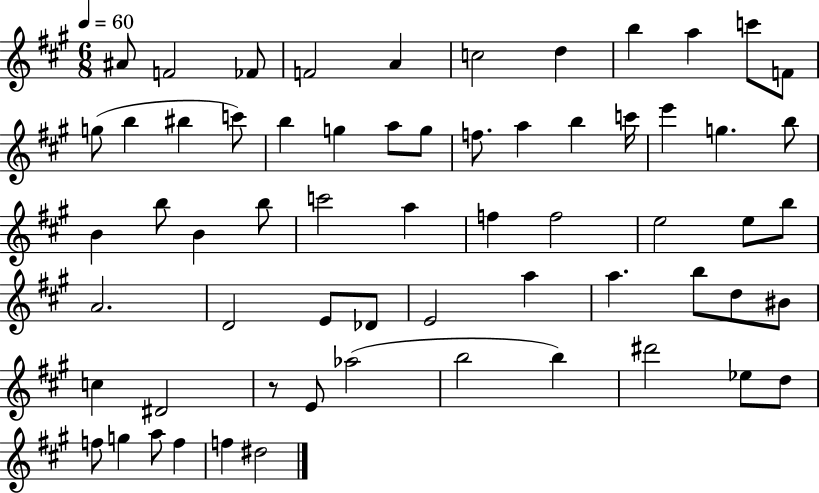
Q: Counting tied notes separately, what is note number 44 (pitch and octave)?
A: A5